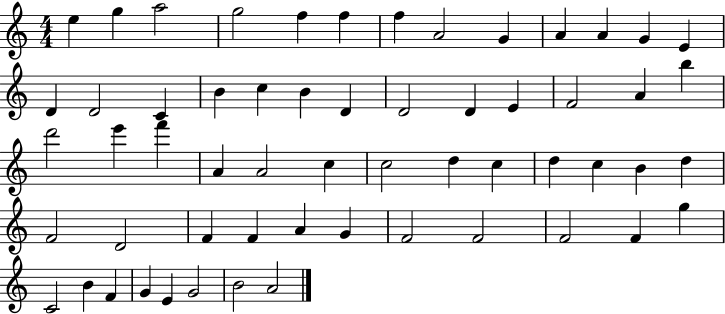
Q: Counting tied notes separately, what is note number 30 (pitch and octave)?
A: A4